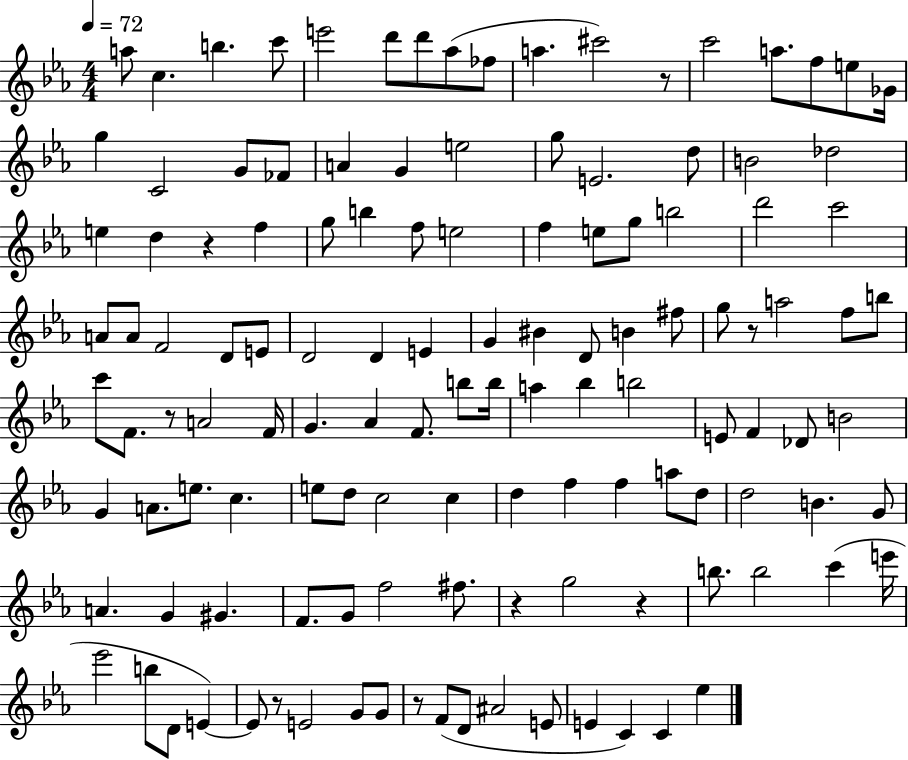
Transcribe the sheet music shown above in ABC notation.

X:1
T:
M:4/4
L:1/8
Q:1/4=72
K:Eb
=a c3 =b3 c' | =e'4 d' d' (a _f | =a3 ^c'4) z | c'4 =a3/2 f =e _G/2 |
g2 C4 G _F | =A2 G2 =e4 | g =E6 d | =B4 _d4 |
=e2 d2 z2 f2 | g =b2 f =e4 | f2 =e g =b4 | d'4 c'4 |
=A =A F4 D =E | D4 D2 =E2 | G2 ^B2 D =B2 ^f | g z =a4 f =b |
c' F3/2 z =A4 F/2 | G3 A2 F3/2 =b =b/2 | =a2 b2 =b4 | =E F2 _D =B4 |
G2 =A3/2 =e3/2 c3 | =e d c4 c2 | d2 f2 f2 =a d | d4 =B3 G |
=A3 G2 ^G3 | F3/2 G f4 ^f3/2 | z2 g4 z2 | =b3/2 =b4 (c'2 =e'/2 |
e'4 =b D =E2-) | =E z =E4 G G | z (F D ^A4 =E | =E2 C2) C2 _e2 |]